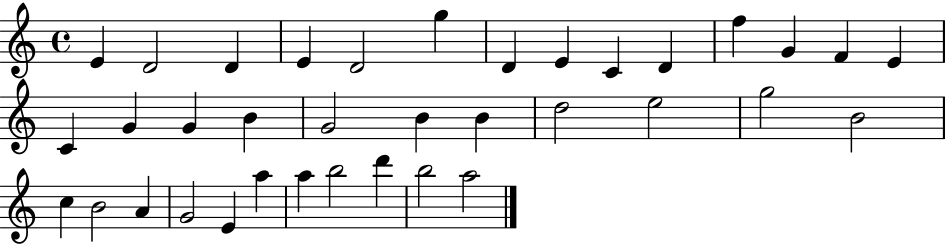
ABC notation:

X:1
T:
M:C
L:1/8
K:C
E2 D4 D2 | E2 D4 g2 | D2 E2 C2 D2 | f2 G2 F2 E2 |
C2 G2 G2 B2 | G4 B2 B2 | d4 e4 | g4 B4 |
c2 B4 A2 | G4 E2 a2 | a2 b4 d'2 | b4 a4 |]